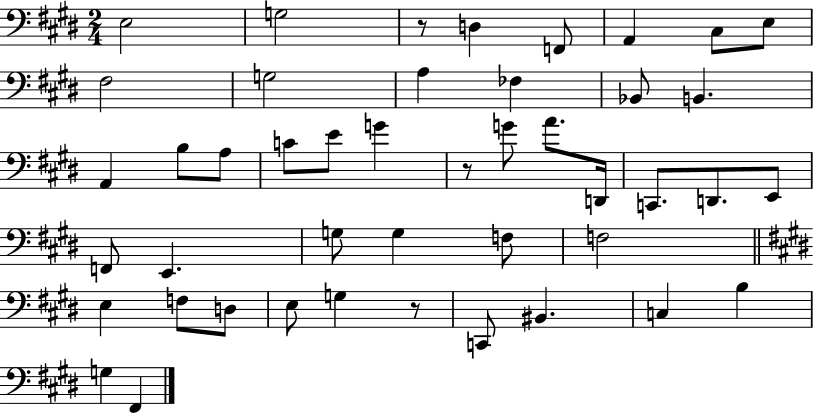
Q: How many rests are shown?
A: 3